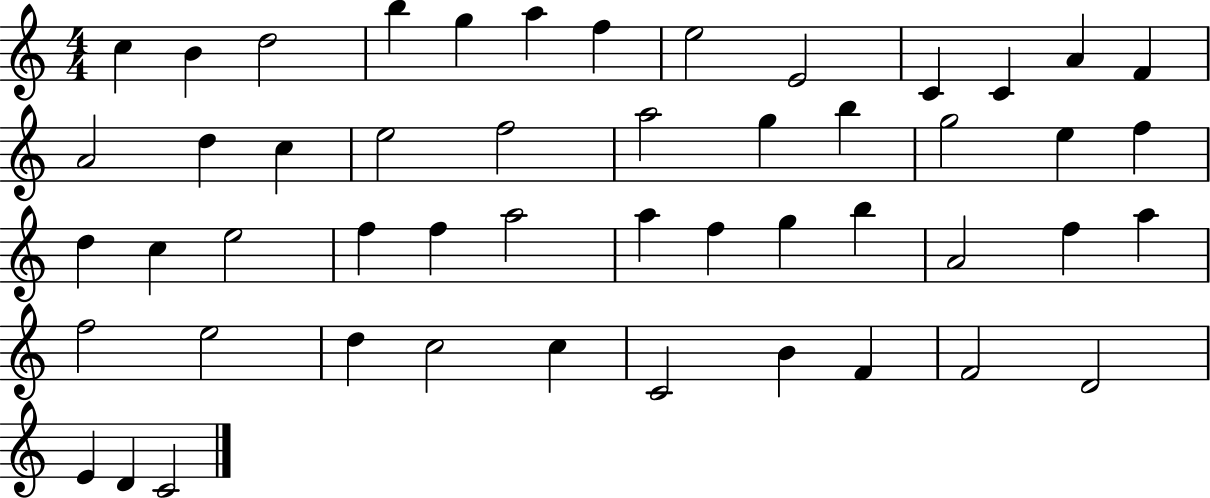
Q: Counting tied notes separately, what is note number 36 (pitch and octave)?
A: F5